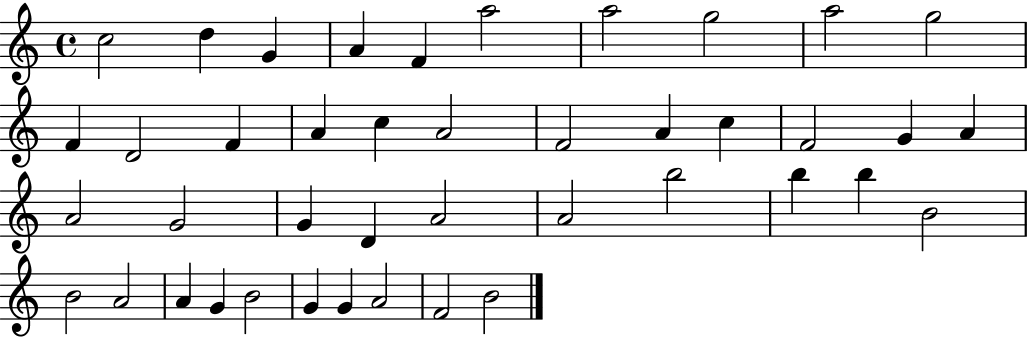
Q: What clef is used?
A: treble